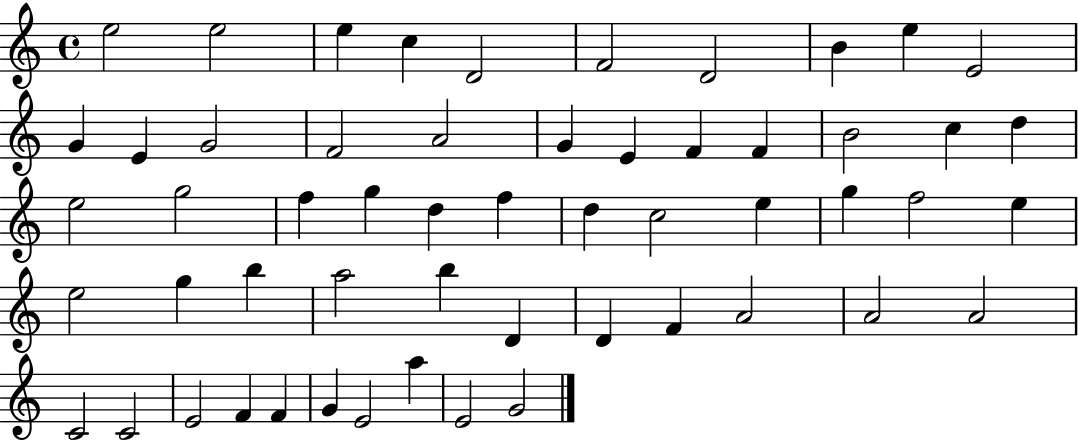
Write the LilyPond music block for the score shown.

{
  \clef treble
  \time 4/4
  \defaultTimeSignature
  \key c \major
  e''2 e''2 | e''4 c''4 d'2 | f'2 d'2 | b'4 e''4 e'2 | \break g'4 e'4 g'2 | f'2 a'2 | g'4 e'4 f'4 f'4 | b'2 c''4 d''4 | \break e''2 g''2 | f''4 g''4 d''4 f''4 | d''4 c''2 e''4 | g''4 f''2 e''4 | \break e''2 g''4 b''4 | a''2 b''4 d'4 | d'4 f'4 a'2 | a'2 a'2 | \break c'2 c'2 | e'2 f'4 f'4 | g'4 e'2 a''4 | e'2 g'2 | \break \bar "|."
}